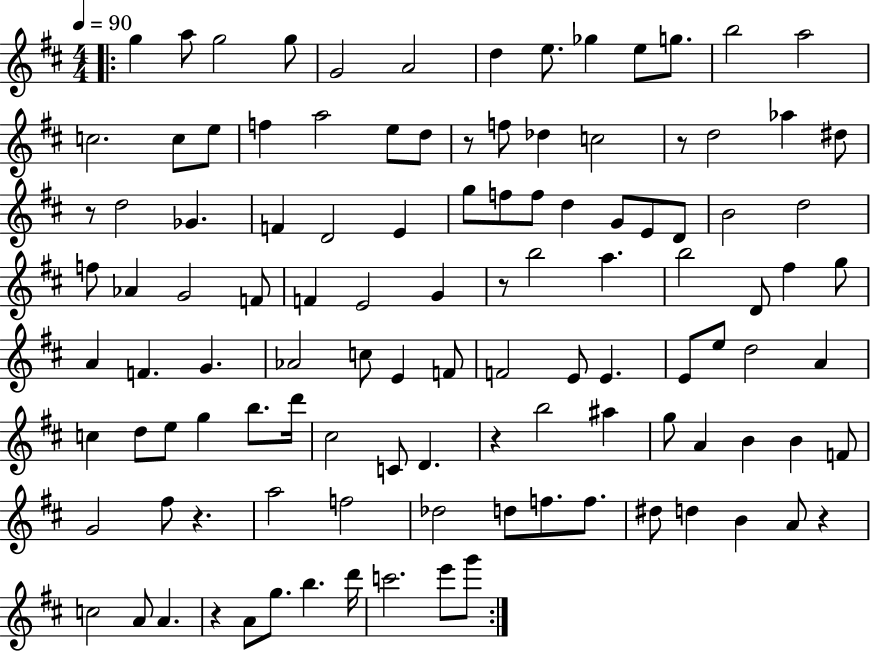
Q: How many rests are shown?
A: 8